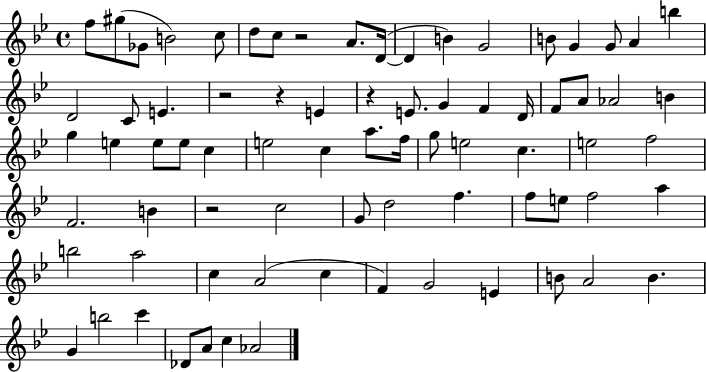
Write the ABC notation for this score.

X:1
T:
M:C
L:1/8
K:Bb
f (^g _G =B4) c | d c z4 A3/2 (D/2- | D2 =B2) G4 | =B G2 G A2 =b2 |
D4 C =E3 | z4 z2 =E2 | z2 =E3/2 G2 F2 D/2 | F A _A4 =B2 |
g2 =e2 =e =e c2 | =e4 c2 a3/2 f/2 | g =e4 c3 | =e4 f4 |
F6 =B2 | z4 c4 | G d4 f3 | f =e f4 a2 |
=b4 a4 | c2 (A4 c2 | F2) G4 =E2 | =B A4 =B3 |
G2 =b4 c'2 | _D A c2 _A4 |]